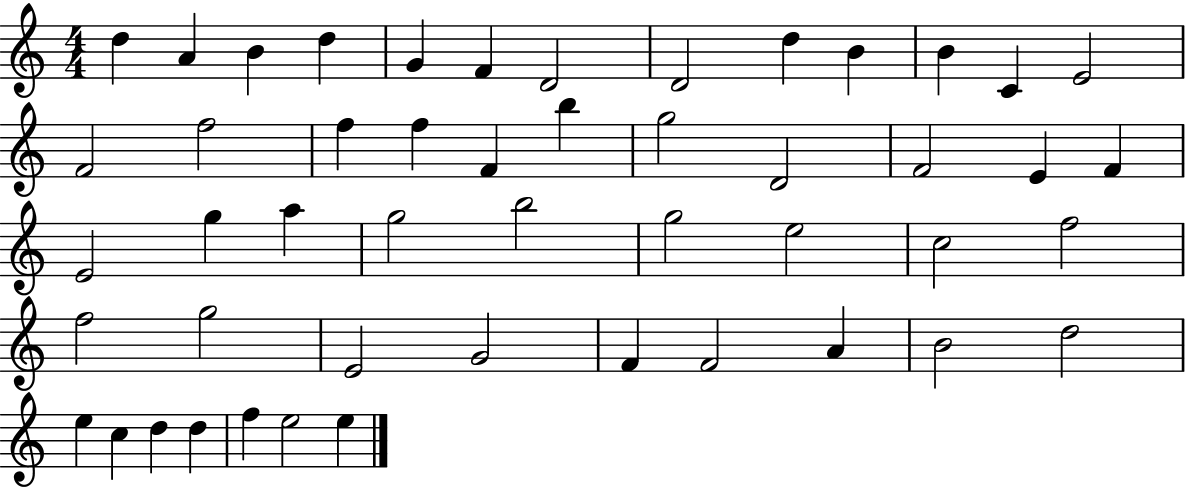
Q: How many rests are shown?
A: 0